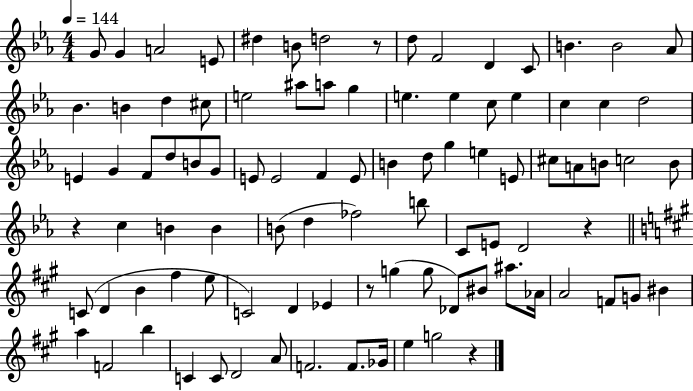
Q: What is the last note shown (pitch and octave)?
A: G5